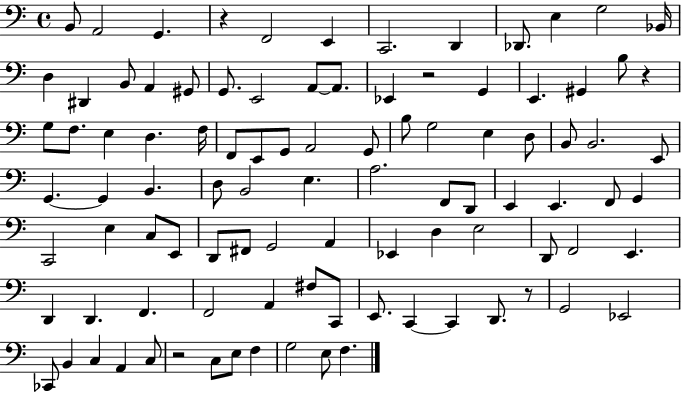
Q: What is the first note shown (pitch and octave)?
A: B2